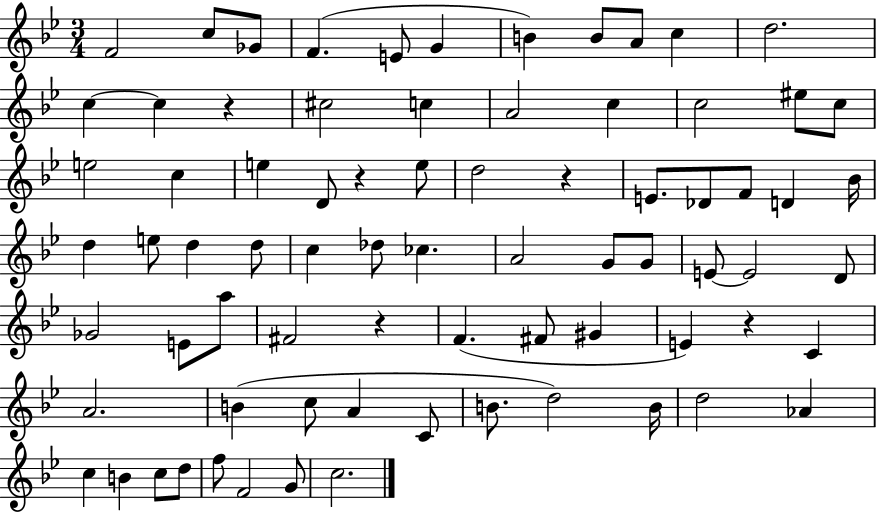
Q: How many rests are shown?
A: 5